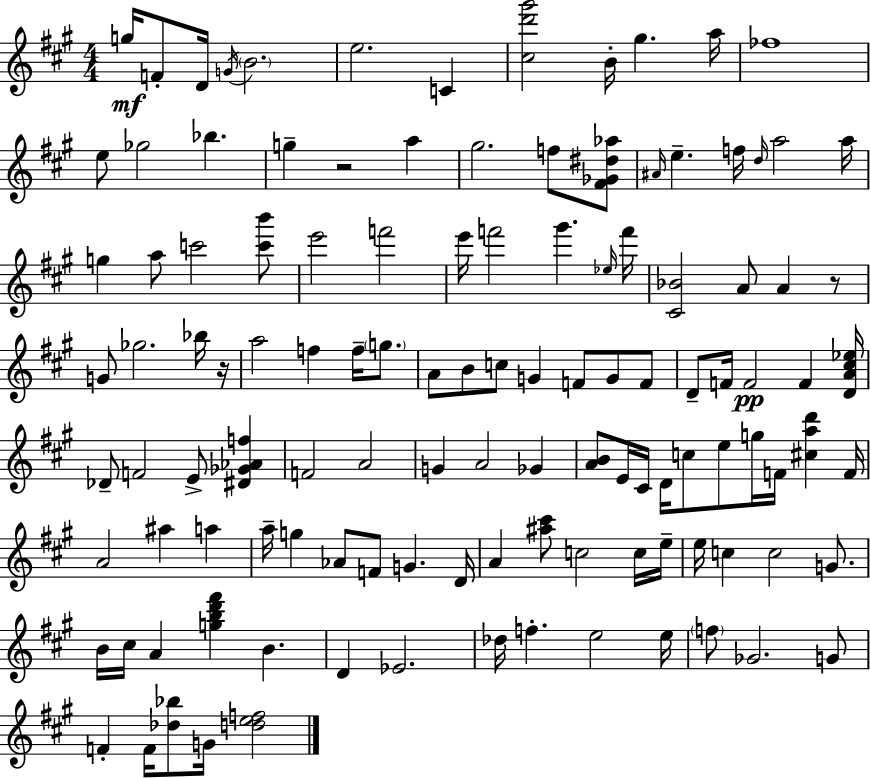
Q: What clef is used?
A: treble